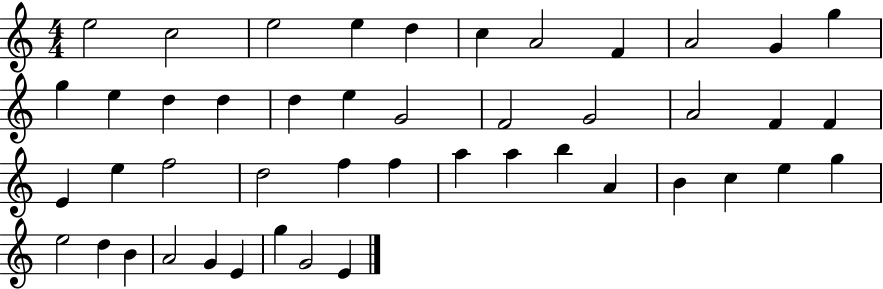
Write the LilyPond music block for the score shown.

{
  \clef treble
  \numericTimeSignature
  \time 4/4
  \key c \major
  e''2 c''2 | e''2 e''4 d''4 | c''4 a'2 f'4 | a'2 g'4 g''4 | \break g''4 e''4 d''4 d''4 | d''4 e''4 g'2 | f'2 g'2 | a'2 f'4 f'4 | \break e'4 e''4 f''2 | d''2 f''4 f''4 | a''4 a''4 b''4 a'4 | b'4 c''4 e''4 g''4 | \break e''2 d''4 b'4 | a'2 g'4 e'4 | g''4 g'2 e'4 | \bar "|."
}